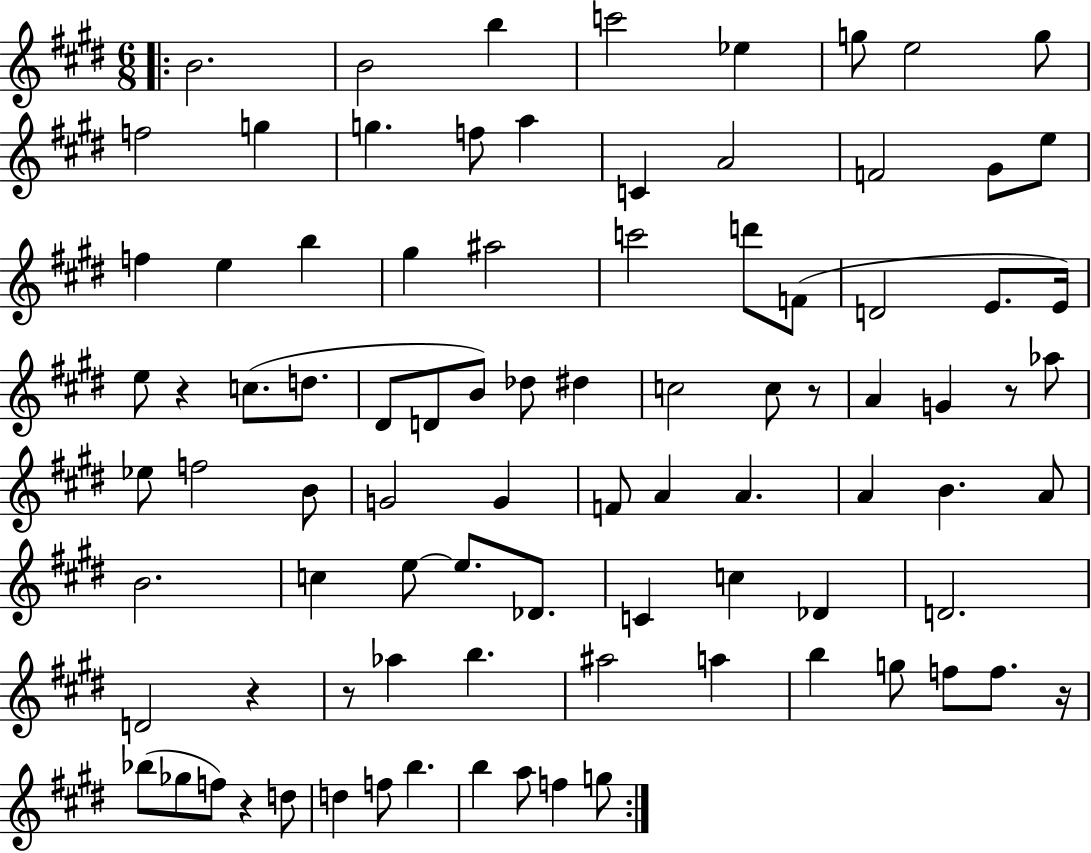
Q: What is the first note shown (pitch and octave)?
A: B4